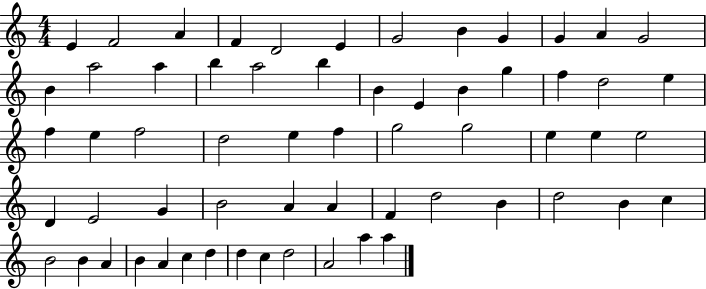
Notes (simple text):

E4/q F4/h A4/q F4/q D4/h E4/q G4/h B4/q G4/q G4/q A4/q G4/h B4/q A5/h A5/q B5/q A5/h B5/q B4/q E4/q B4/q G5/q F5/q D5/h E5/q F5/q E5/q F5/h D5/h E5/q F5/q G5/h G5/h E5/q E5/q E5/h D4/q E4/h G4/q B4/h A4/q A4/q F4/q D5/h B4/q D5/h B4/q C5/q B4/h B4/q A4/q B4/q A4/q C5/q D5/q D5/q C5/q D5/h A4/h A5/q A5/q